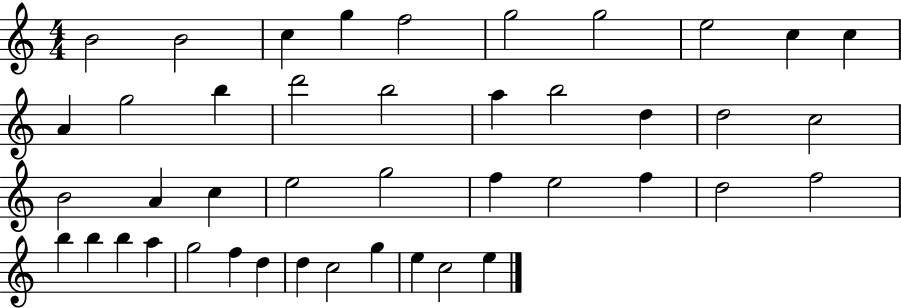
{
  \clef treble
  \numericTimeSignature
  \time 4/4
  \key c \major
  b'2 b'2 | c''4 g''4 f''2 | g''2 g''2 | e''2 c''4 c''4 | \break a'4 g''2 b''4 | d'''2 b''2 | a''4 b''2 d''4 | d''2 c''2 | \break b'2 a'4 c''4 | e''2 g''2 | f''4 e''2 f''4 | d''2 f''2 | \break b''4 b''4 b''4 a''4 | g''2 f''4 d''4 | d''4 c''2 g''4 | e''4 c''2 e''4 | \break \bar "|."
}